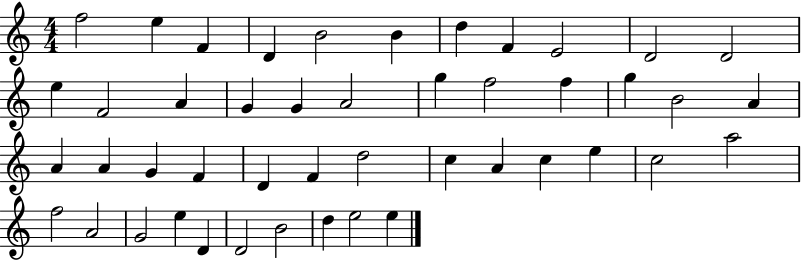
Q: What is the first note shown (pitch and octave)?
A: F5